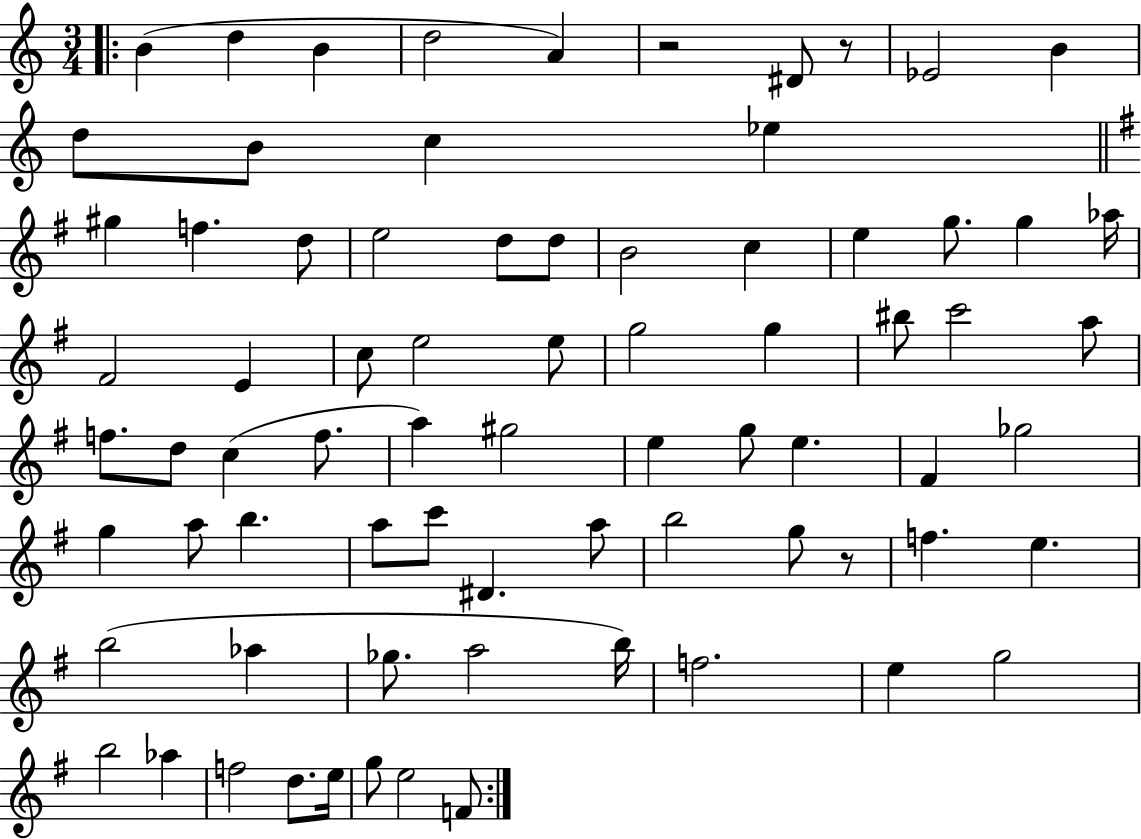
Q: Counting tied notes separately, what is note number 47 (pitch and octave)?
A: A5